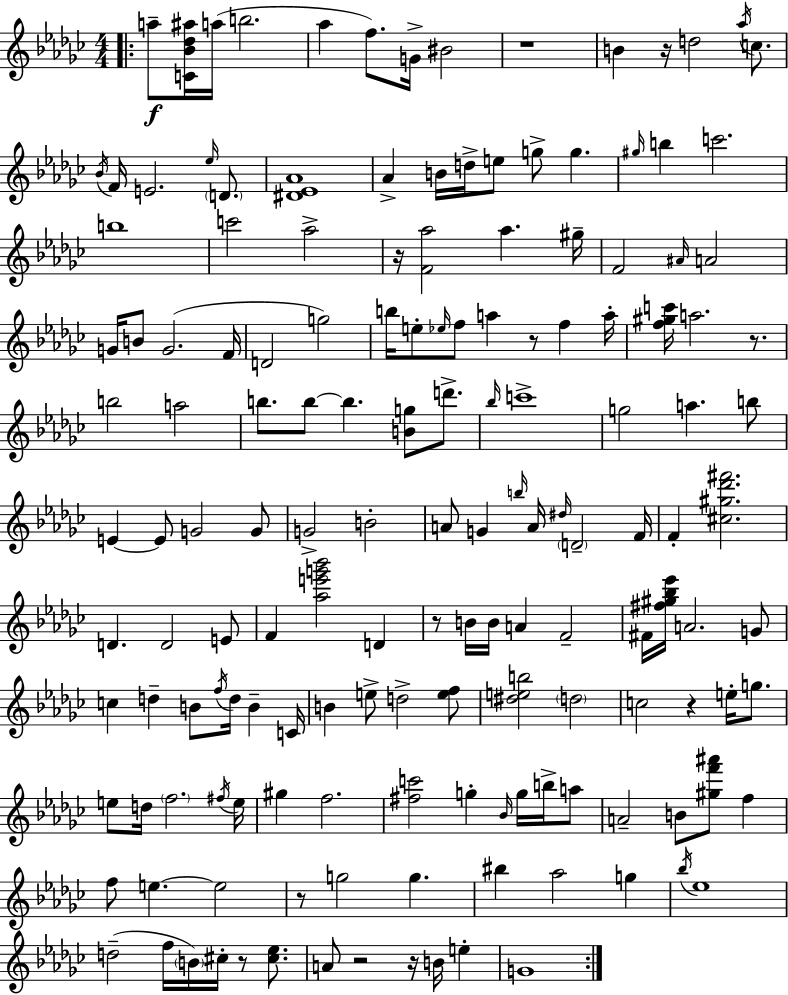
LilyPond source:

{
  \clef treble
  \numericTimeSignature
  \time 4/4
  \key ees \minor
  \repeat volta 2 { \bar ".|:" a''8--\f <c' bes' des'' ais''>16 a''16( b''2. | aes''4 f''8.) g'16-> bis'2 | r1 | b'4 r16 d''2 \acciaccatura { aes''16 } c''8. | \break \acciaccatura { bes'16 } f'16 e'2. \grace { ees''16 } \parenthesize d'8. | <dis' ees' aes'>1 | aes'4-> b'16 d''16-> e''8 g''8-> g''4. | \grace { gis''16 } b''4 c'''2. | \break b''1 | c'''2 aes''2-> | r16 <f' aes''>2 aes''4. gis''16-- | f'2 \grace { ais'16 } a'2 | \break g'16 b'8 g'2.( f'16 | d'2 g''2) | b''16 e''8-. \grace { ees''16 } f''8 a''4 r8 f''4 a''16-. | <f'' gis'' c'''>16 a''2. r8. | \break b''2 a''2 | b''8. b''8~ b''4. <b' g''>8 d'''8.-> | \grace { bes''16 } c'''1-> | g''2 a''4. b''8 | \break e'4~ e'8 g'2 g'8 | g'2-> b'2-. | a'8 g'4 \grace { b''16 } a'16 \grace { dis''16 } \parenthesize d'2-- f'16 | f'4-. <cis'' gis'' des''' fis'''>2. | \break d'4. d'2 e'8 | f'4 <aes'' e''' g''' bes'''>2 d'4 | r8 b'16 b'16 a'4 f'2-- | fis'16 <fis'' gis'' bes'' ees'''>16 a'2. g'8 | \break c''4 d''4-- b'8 \acciaccatura { f''16 } d''16 b'4-- c'16 | b'4 e''8-> d''2-> <e'' f''>8 | <dis'' e'' b''>2 \parenthesize d''2 | c''2 r4 e''16-. g''8. | \break e''8 d''16 \parenthesize f''2. \acciaccatura { fis''16 } e''16 | gis''4 f''2. | <fis'' c'''>2 g''4-. \grace { bes'16 } g''16 b''16-> a''8 | a'2-- b'8 <gis'' f''' ais'''>8 f''4 | \break f''8 e''4.~ e''2 | r8 g''2 g''4. | bis''4 aes''2 g''4 | \acciaccatura { bes''16 } ees''1 | \break d''2--( f''16 \parenthesize b'16) cis''16-. r8 <cis'' ees''>8. | a'8 r2 r16 b'16 e''4-. | g'1 | }
}